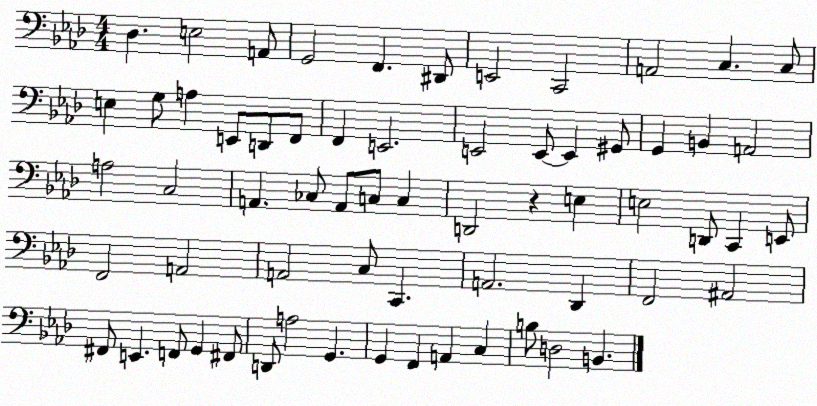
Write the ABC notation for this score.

X:1
T:
M:4/4
L:1/8
K:Ab clef=bass
D,3 =E,4 =A,, | G,,4 F,,3 ^D,, | =E,,4 C,,4 | =A,,4 C,3 C, |
=E,2 G, =A,2 =E,, =D,, F,, | F,,2 =E,,6 | =E,,4 =E,,- =E,,2 ^G,, | G,,2 =B,,2 =A,,4 |
=A,4 C,4 | =A,,3 _C, =A,, =C, =C,2 | =D,,4 z2 =E,2 | =E,4 =D,, C,,2 =E,, |
F,,4 =A,,4 | =A,,4 C, C,,3 | =A,,6 D,,2 | F,,4 ^A,,4 |
^F,, =E,,3 =F,, G,,2 ^F,, | =D,, =A,4 G,,3 | G,,2 F,,2 =A,,2 C,2 | =B, =D,4 =B,,3 |]